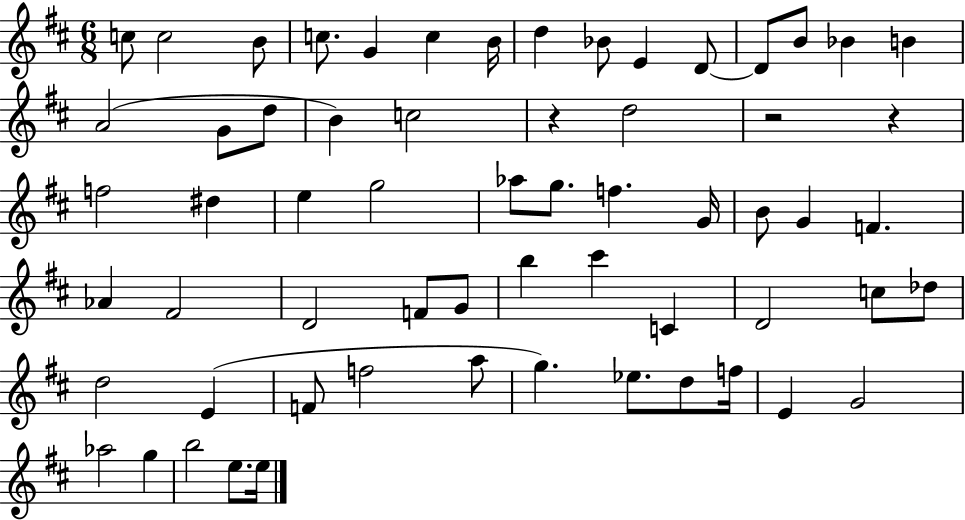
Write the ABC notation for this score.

X:1
T:
M:6/8
L:1/8
K:D
=c =c4 B | =c3/2 G2 =c2 B/2 | d2 _B E2 D- | D B _B2 =B2 |
(A4 G d | B2) =c4 | z2 d4 | z4 z2 |
=f4 ^d2 | e2 g4 | _a g3/2 =f3 G/2 | B G2 =F3 |
_A2 F4 | D4 =F G | b2 c'2 =C2 | D4 =c _d |
d4 (E2 | =F =f4 a | g3) _e3/2 d =f/2 | E2 G4 |
_a4 g2 | b4 e3/2 e/2 |]